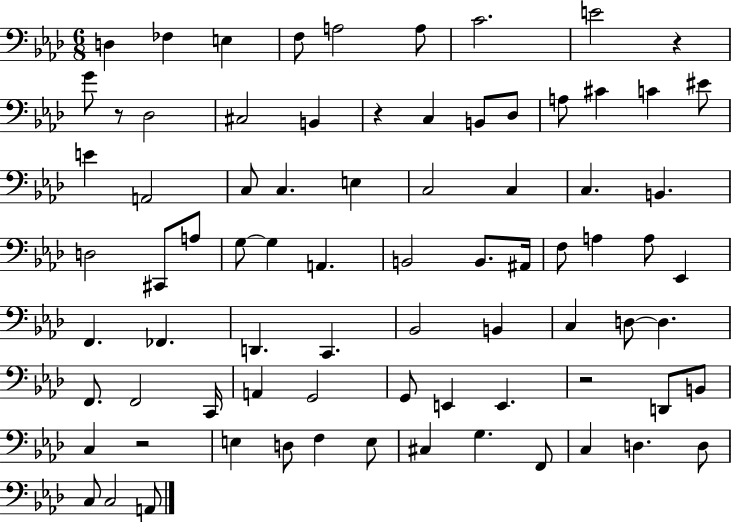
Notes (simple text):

D3/q Fb3/q E3/q F3/e A3/h A3/e C4/h. E4/h R/q G4/e R/e Db3/h C#3/h B2/q R/q C3/q B2/e Db3/e A3/e C#4/q C4/q E#4/e E4/q A2/h C3/e C3/q. E3/q C3/h C3/q C3/q. B2/q. D3/h C#2/e A3/e G3/e G3/q A2/q. B2/h B2/e. A#2/s F3/e A3/q A3/e Eb2/q F2/q. Fb2/q. D2/q. C2/q. Bb2/h B2/q C3/q D3/e D3/q. F2/e. F2/h C2/s A2/q G2/h G2/e E2/q E2/q. R/h D2/e B2/e C3/q R/h E3/q D3/e F3/q E3/e C#3/q G3/q. F2/e C3/q D3/q. D3/e C3/e C3/h A2/e